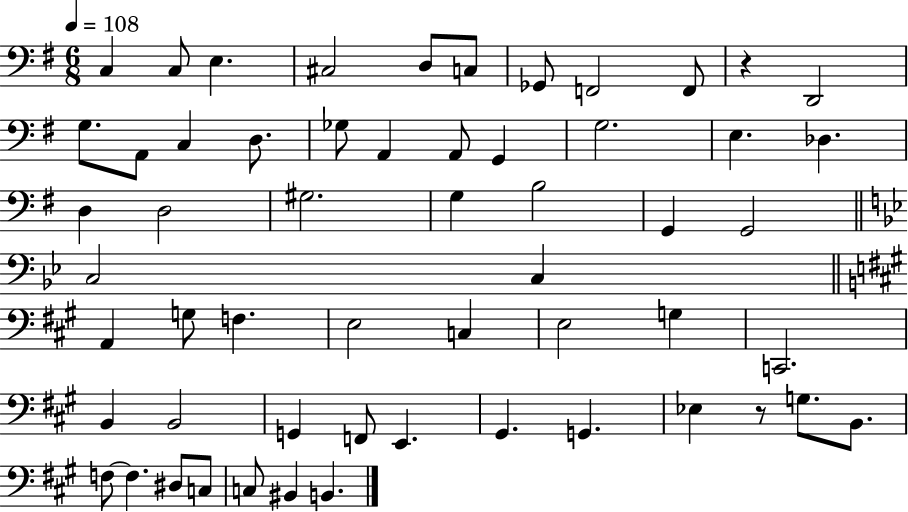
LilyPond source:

{
  \clef bass
  \numericTimeSignature
  \time 6/8
  \key g \major
  \tempo 4 = 108
  c4 c8 e4. | cis2 d8 c8 | ges,8 f,2 f,8 | r4 d,2 | \break g8. a,8 c4 d8. | ges8 a,4 a,8 g,4 | g2. | e4. des4. | \break d4 d2 | gis2. | g4 b2 | g,4 g,2 | \break \bar "||" \break \key g \minor c2 c4 | \bar "||" \break \key a \major a,4 g8 f4. | e2 c4 | e2 g4 | c,2. | \break b,4 b,2 | g,4 f,8 e,4. | gis,4. g,4. | ees4 r8 g8. b,8. | \break f8~ f4. dis8 c8 | c8 bis,4 b,4. | \bar "|."
}